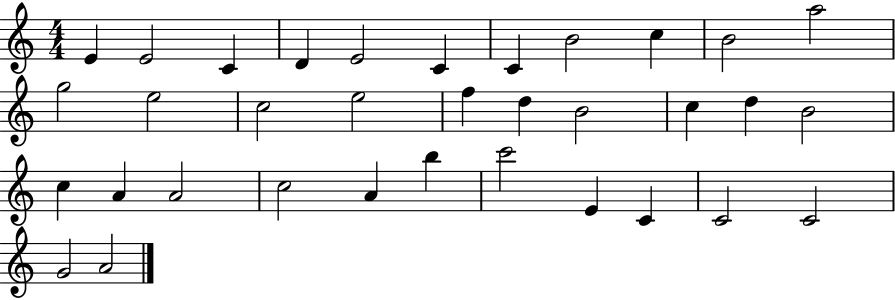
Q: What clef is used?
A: treble